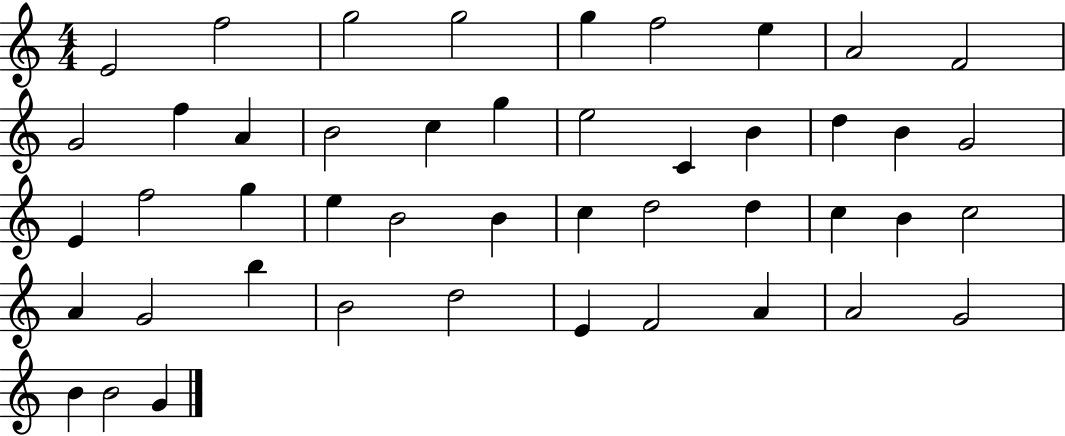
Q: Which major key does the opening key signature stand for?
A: C major